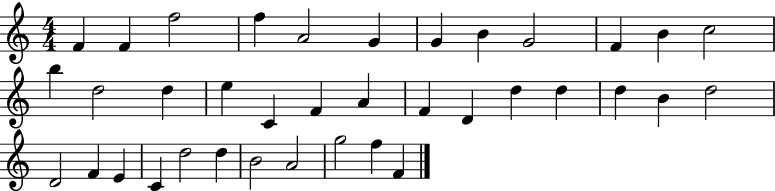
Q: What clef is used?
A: treble